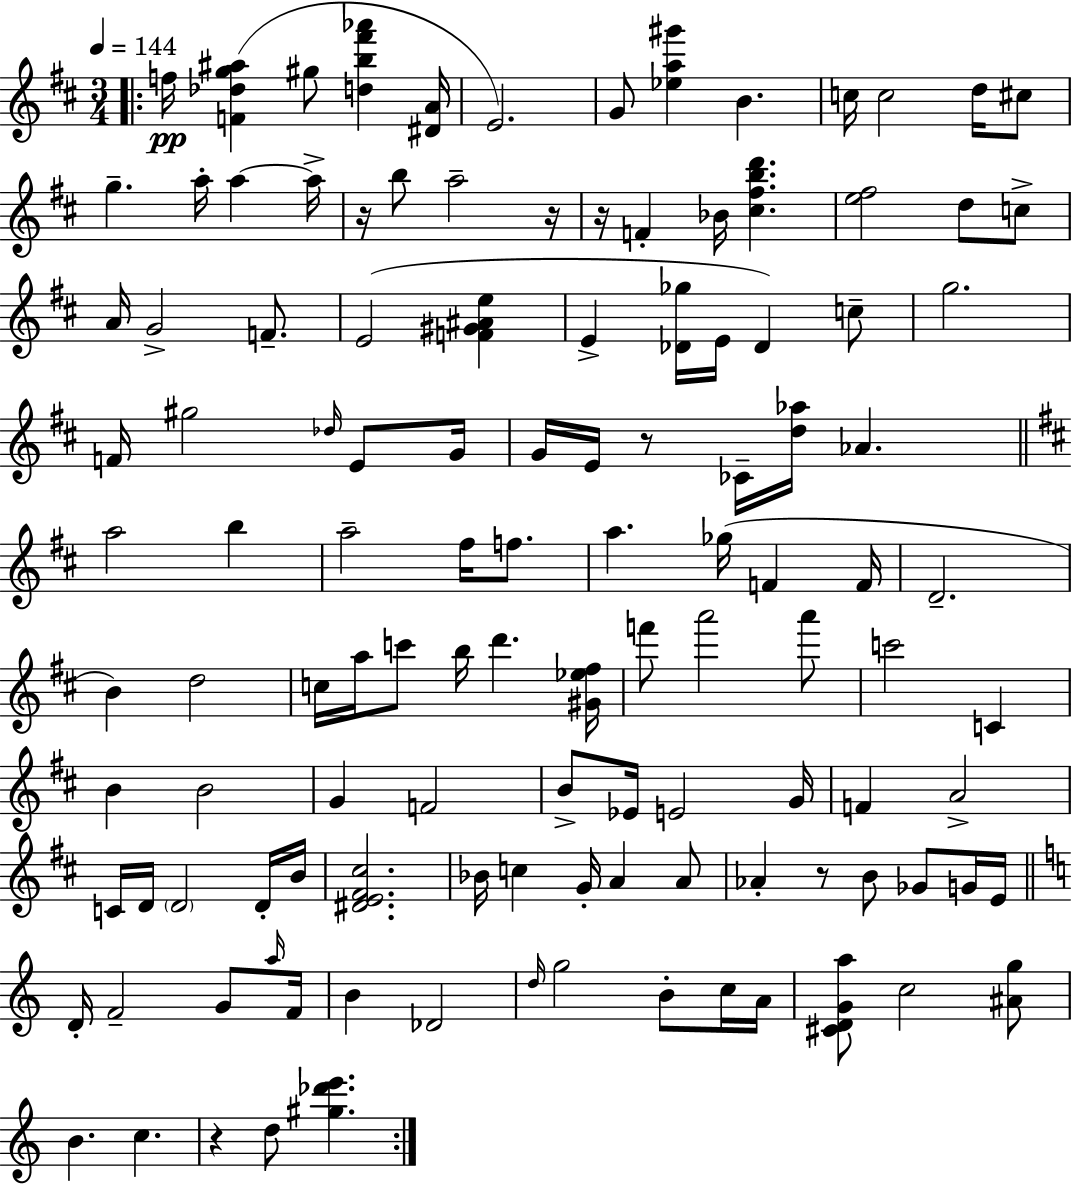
{
  \clef treble
  \numericTimeSignature
  \time 3/4
  \key d \major
  \tempo 4 = 144
  \repeat volta 2 { \bar ".|:" f''16\pp <f' des'' g'' ais''>4( gis''8 <d'' b'' fis''' aes'''>4 <dis' a'>16 | e'2.) | g'8 <ees'' a'' gis'''>4 b'4. | c''16 c''2 d''16 cis''8 | \break g''4.-- a''16-. a''4~ a''16-> | r16 b''8 a''2-- r16 | r16 f'4-. bes'16 <cis'' fis'' b'' d'''>4. | <e'' fis''>2 d''8 c''8-> | \break a'16 g'2-> f'8.-- | e'2( <f' gis' ais' e''>4 | e'4-> <des' ges''>16 e'16 des'4) c''8-- | g''2. | \break f'16 gis''2 \grace { des''16 } e'8 g'16 | g'16 e'16 r8 ces'16-- <d'' aes''>16 aes'4. | \bar "||" \break \key d \major a''2 b''4 | a''2-- fis''16 f''8. | a''4. ges''16( f'4 f'16 | d'2.-- | \break b'4) d''2 | c''16 a''16 c'''8 b''16 d'''4. <gis' ees'' fis''>16 | f'''8 a'''2 a'''8 | c'''2 c'4 | \break b'4 b'2 | g'4 f'2 | b'8-> ees'16 e'2 g'16 | f'4 a'2-> | \break c'16 d'16 \parenthesize d'2 d'16-. b'16 | <dis' e' fis' cis''>2. | bes'16 c''4 g'16-. a'4 a'8 | aes'4-. r8 b'8 ges'8 g'16 e'16 | \break \bar "||" \break \key c \major d'16-. f'2-- g'8 \grace { a''16 } f'16 | b'4 des'2 | \grace { d''16 } g''2 b'8-. c''16 a'16 | <cis' d' g' a''>8 c''2 <ais' g''>8 | \break b'4. c''4. | r4 d''8 <gis'' des''' e'''>4. | }
}